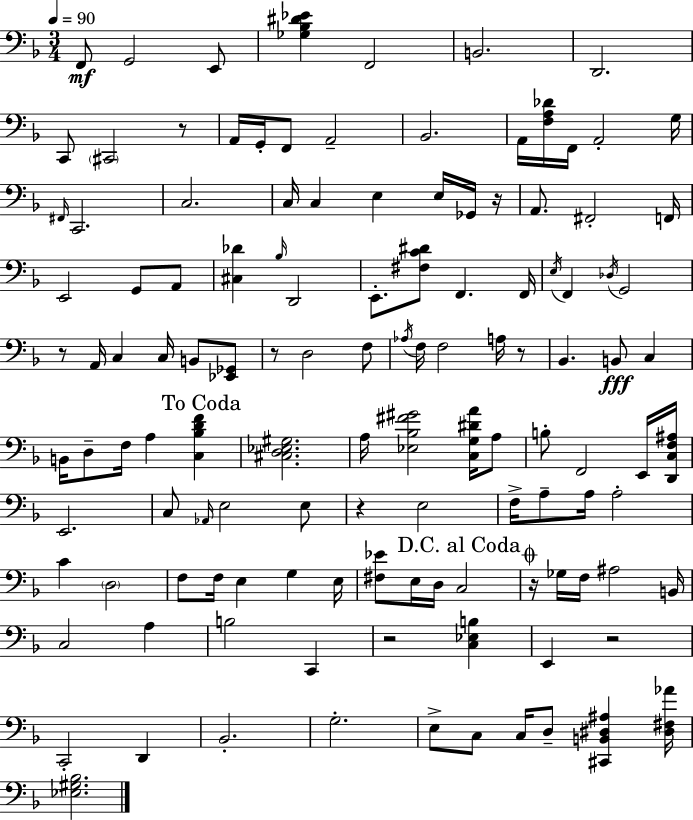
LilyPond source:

{
  \clef bass
  \numericTimeSignature
  \time 3/4
  \key f \major
  \tempo 4 = 90
  f,8\mf g,2 e,8 | <ges bes dis' ees'>4 f,2 | b,2. | d,2. | \break c,8 \parenthesize cis,2 r8 | a,16 g,16-. f,8 a,2-- | bes,2. | a,16 <f a des'>16 f,16 a,2-. g16 | \break \grace { fis,16 } c,2. | c2. | c16 c4 e4 e16 ges,16 r16 | a,8. fis,2-. f,16 | \break e,2 g,8 a,8 | <cis des'>4 \grace { bes16 } d,2 | e,8.-. <fis c' dis'>8 f,4. f,16 | \acciaccatura { e16 } f,4 \acciaccatura { des16 } g,2 | \break r8 a,16 c4 c16 b,8 <ees, ges,>8 | r8 d2 f8 | \acciaccatura { aes16 } f16 f2 a16 r8 | bes,4. b,8\fff c4 | \break b,16 d8-- f16 a4 <c bes d' f'>4 | \once \override Score.RehearsalMark.break-visibility = #begin-of-line-invisible \once \override Score.RehearsalMark.self-alignment-X = #RIGHT \mark "To Coda" <cis d ees gis>2. | a16 <ees bes fis' gis'>2 <c g dis' a'>16 a8 | b8-. f,2 e,16 <d, c f ais>16 | \break e,2. | c8 \grace { aes,16 } e2 e8 | r4 e2 | f16-> a8-- a16 a2-. | \break c'4 \parenthesize d2 | f8 f16 e4 g4 e16 | <fis ees'>8 e16 d16 c2 | \once \override Score.RehearsalMark.break-visibility = #begin-of-line-invisible \once \override Score.RehearsalMark.self-alignment-X = #RIGHT \mark "D.C. al Coda" <>^\markup { \musicglyph "scripts.coda" } r16 ges16 f16 ais2 b,16 | \break c2 a4 | b2 c,4 | r2 <c ees b>4 | e,4 r2 | \break c,2-. d,4 | bes,2.-. | g2.-. | e8-> c8 c16 d8-- <cis, b, dis ais>4 <dis fis aes'>16 | \break <ees gis bes>2. | \bar "|."
}